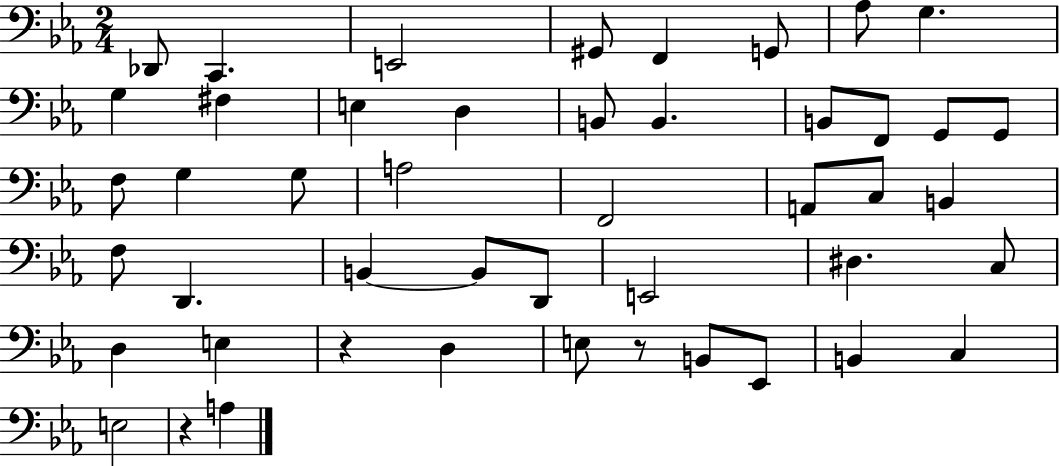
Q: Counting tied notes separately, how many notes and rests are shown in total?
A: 47